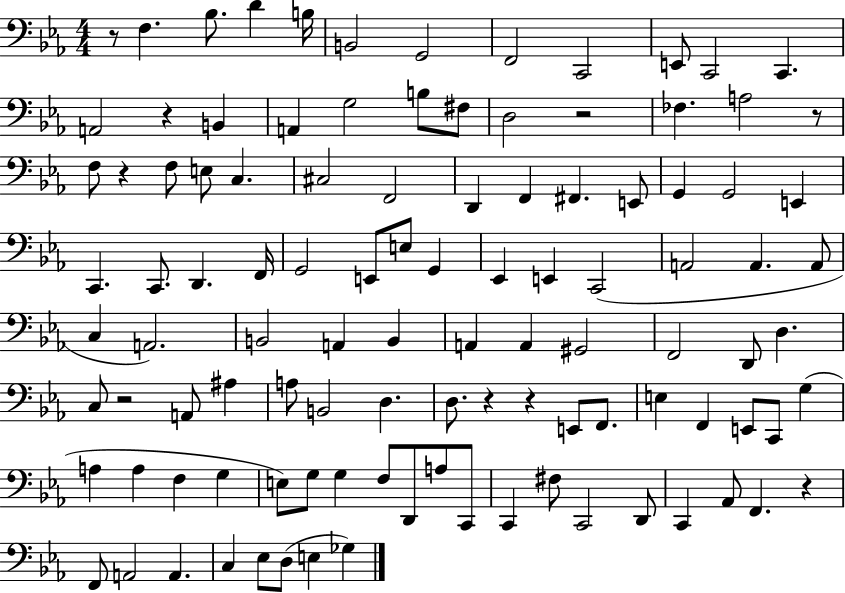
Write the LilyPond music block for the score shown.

{
  \clef bass
  \numericTimeSignature
  \time 4/4
  \key ees \major
  r8 f4. bes8. d'4 b16 | b,2 g,2 | f,2 c,2 | e,8 c,2 c,4. | \break a,2 r4 b,4 | a,4 g2 b8 fis8 | d2 r2 | fes4. a2 r8 | \break f8 r4 f8 e8 c4. | cis2 f,2 | d,4 f,4 fis,4. e,8 | g,4 g,2 e,4 | \break c,4. c,8. d,4. f,16 | g,2 e,8 e8 g,4 | ees,4 e,4 c,2( | a,2 a,4. a,8 | \break c4 a,2.) | b,2 a,4 b,4 | a,4 a,4 gis,2 | f,2 d,8 d4. | \break c8 r2 a,8 ais4 | a8 b,2 d4. | d8. r4 r4 e,8 f,8. | e4 f,4 e,8 c,8 g4( | \break a4 a4 f4 g4 | e8) g8 g4 f8 d,8 a8 c,8 | c,4 fis8 c,2 d,8 | c,4 aes,8 f,4. r4 | \break f,8 a,2 a,4. | c4 ees8 d8( e4 ges4) | \bar "|."
}